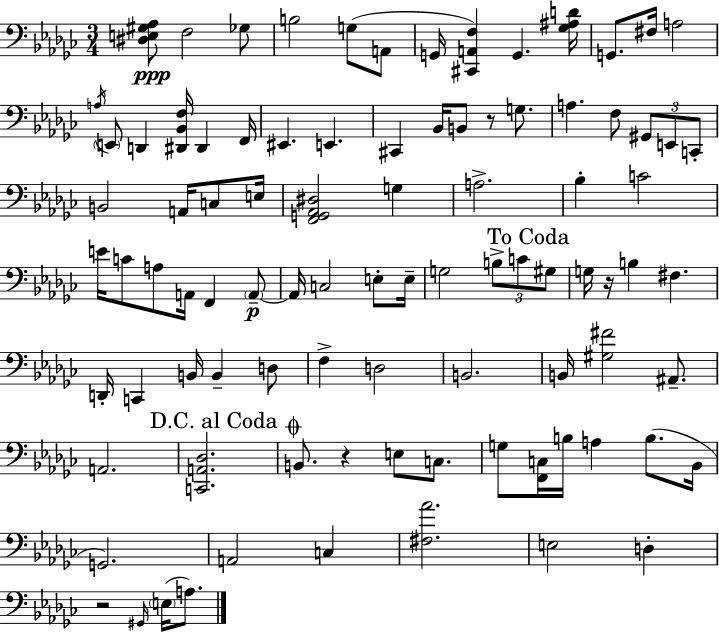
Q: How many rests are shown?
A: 4